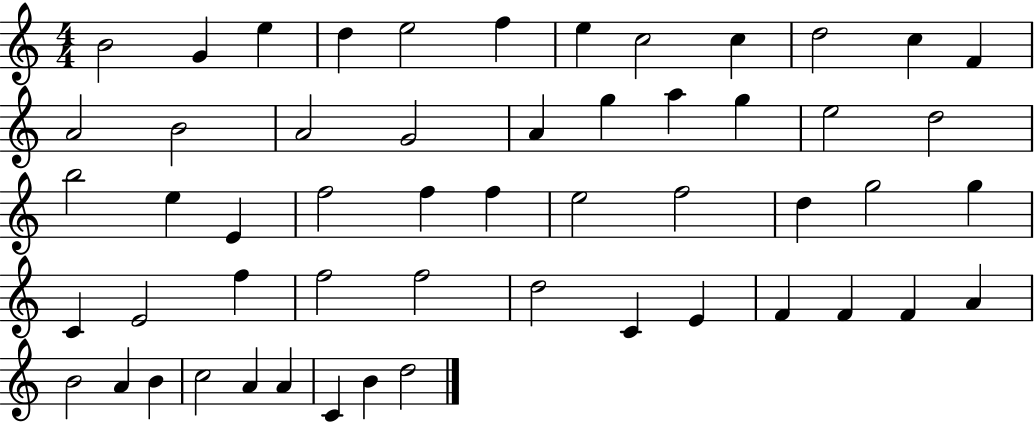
{
  \clef treble
  \numericTimeSignature
  \time 4/4
  \key c \major
  b'2 g'4 e''4 | d''4 e''2 f''4 | e''4 c''2 c''4 | d''2 c''4 f'4 | \break a'2 b'2 | a'2 g'2 | a'4 g''4 a''4 g''4 | e''2 d''2 | \break b''2 e''4 e'4 | f''2 f''4 f''4 | e''2 f''2 | d''4 g''2 g''4 | \break c'4 e'2 f''4 | f''2 f''2 | d''2 c'4 e'4 | f'4 f'4 f'4 a'4 | \break b'2 a'4 b'4 | c''2 a'4 a'4 | c'4 b'4 d''2 | \bar "|."
}